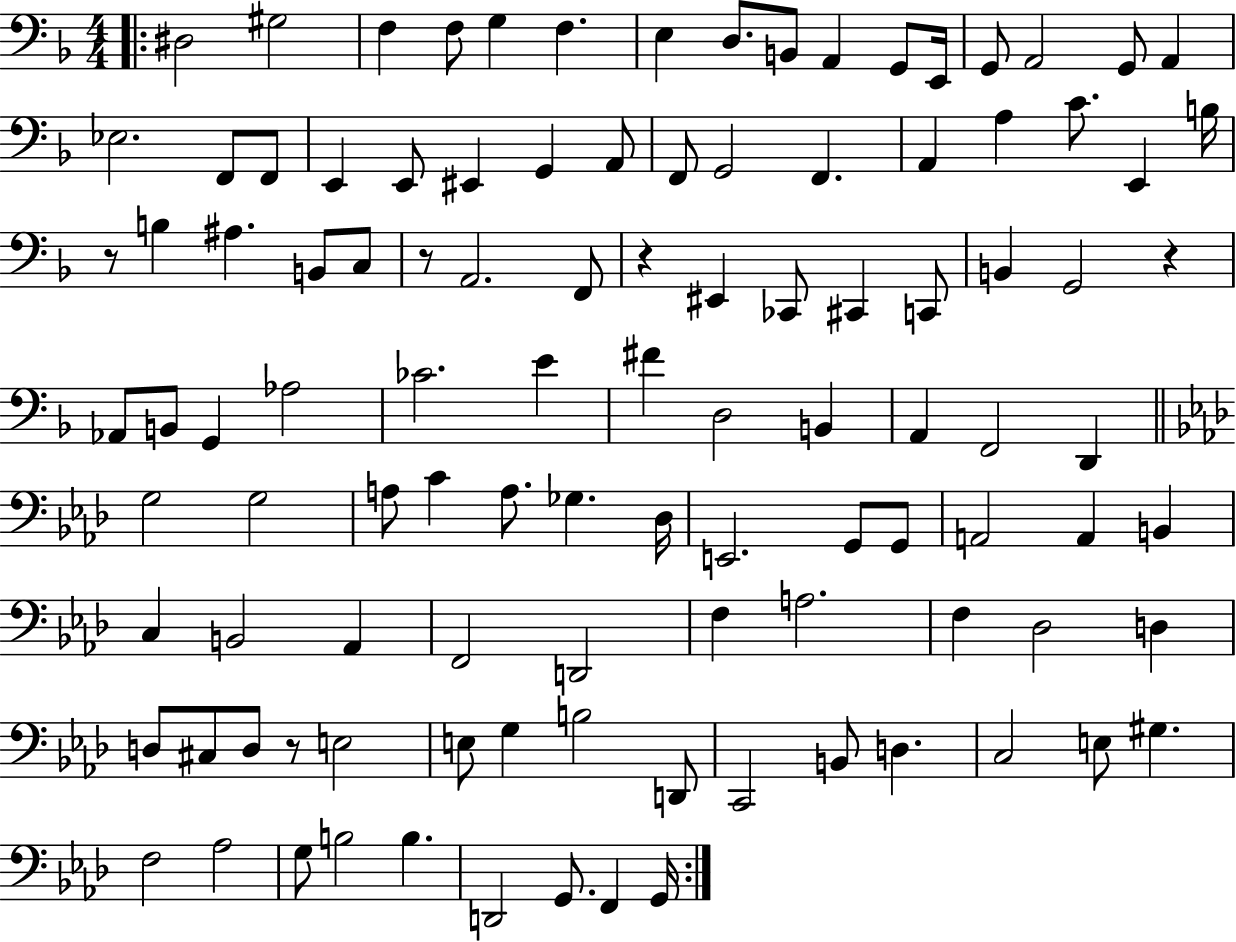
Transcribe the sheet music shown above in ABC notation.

X:1
T:
M:4/4
L:1/8
K:F clef=bass
|: ^D,4 ^G,4 | F,2 F, G,2 F,3 | E,2 D,3/2 =B,, A,,2 G,, E,,/2 | G,, A,,4 G,, A,,2 |
_E,6 F,, F,, | E,,2 E,, ^E,,2 G,,2 A,, | F,, G,,4 F,,3 | A,,2 A,2 C3/2 E,,2 =B,/2 |
z =B,2 ^A,3 =B,, C, | z A,,6 F,, | z2 ^E,,2 _C,, ^C,,2 =C,, | =B,,2 G,,4 z2 |
_A,, =B,, G,,2 _A,4 | _C6 E2 | ^F2 D,4 =B,,2 | A,,2 F,,4 D,,2 ||
K:Ab clef=bass
G,4 G,4 | =A, C2 =A,3/2 _G,3 D,/2 | =E,,6 G,, G,, | =A,,4 =A,,2 =B,,2 |
C,2 =B,,4 A,,2 | F,,4 =D,,4 | F,2 =A,6 | F,2 D,4 =D,2 |
=D, ^C, =D, z =E,4 | =E, G,2 =B,4 =D,, | C,,4 =B,, =D,3 | C,4 =E, ^G,3 |
F,4 A,4 | G, =B,4 =B,3 | =D,,4 G,,3/2 F,,2 G,,/2 :|